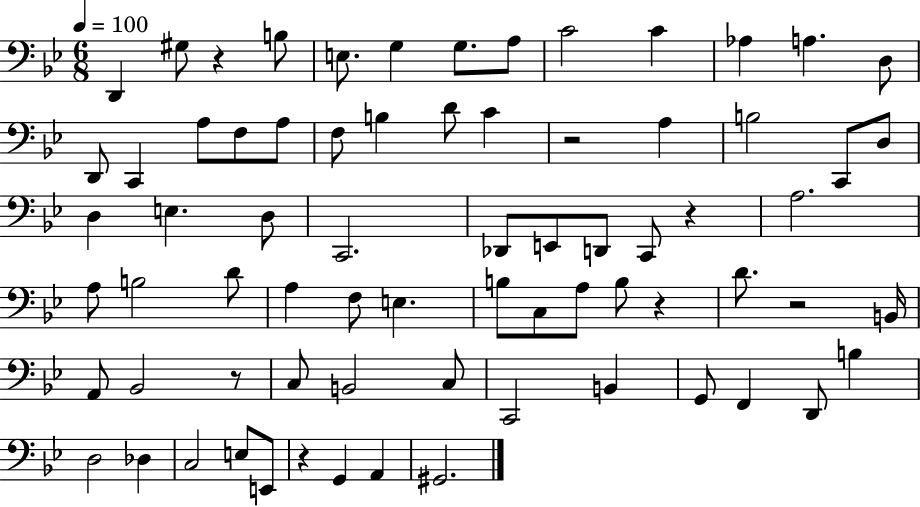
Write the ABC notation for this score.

X:1
T:
M:6/8
L:1/8
Q:1/4=100
K:Bb clef=bass
D,,2 ^G, z2 =B, | =E,3/2 G,2 G,3/2 A, | C4 C2 | _A,2 =A,3 D, |
D,, C,,2 A, F, A, | F, =B,2 D C2 | z4 A,2 | =B,4 C,, D, |
D,2 =E,3 D, | C,,6 | _D,, =E,, =D,, C,, z2 | A,6 |
A, =B,4 D | A,2 F, =E,3 | =B, C, A, =B, z2 | D3/2 z4 =B,,/2 |
A,, B,,4 z | C, =B,,4 C, | C,,4 =B,,2 | G,, F,,2 D,, =B,2 |
D,4 _D,2 | C,4 =E, =E,, | z2 G,,2 A,,2 | ^G,,6 |]